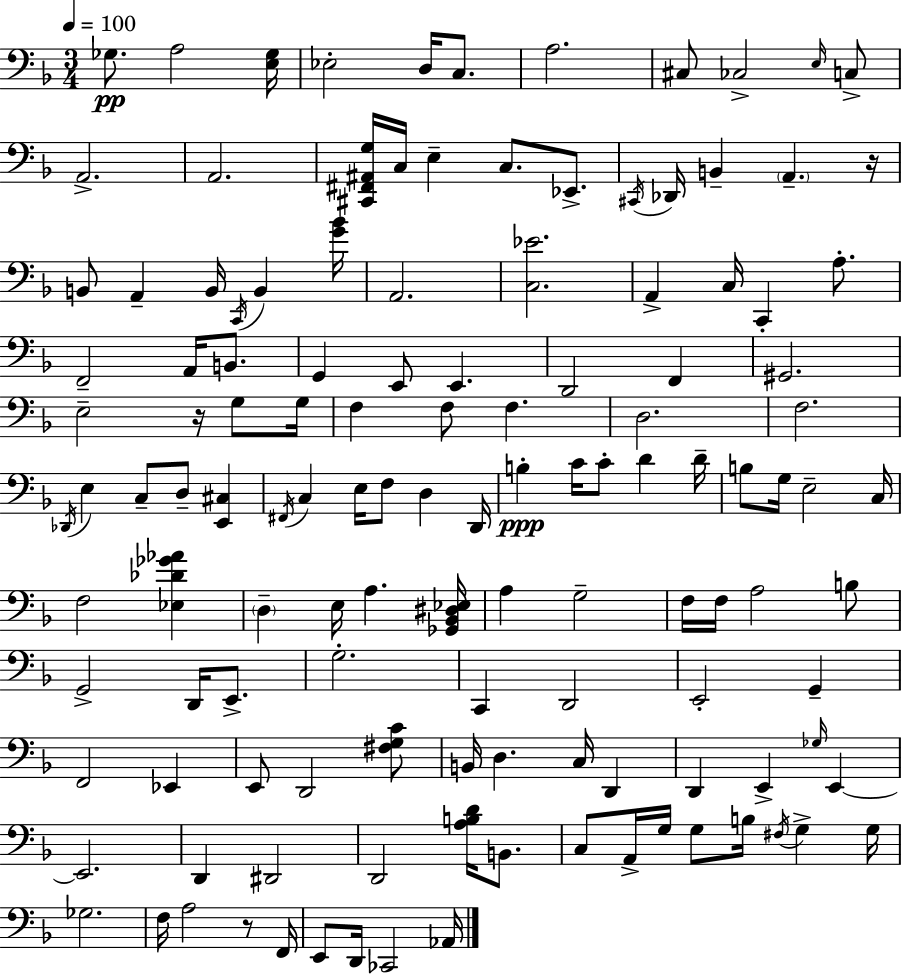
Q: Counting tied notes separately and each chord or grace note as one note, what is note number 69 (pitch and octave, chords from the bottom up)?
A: G3